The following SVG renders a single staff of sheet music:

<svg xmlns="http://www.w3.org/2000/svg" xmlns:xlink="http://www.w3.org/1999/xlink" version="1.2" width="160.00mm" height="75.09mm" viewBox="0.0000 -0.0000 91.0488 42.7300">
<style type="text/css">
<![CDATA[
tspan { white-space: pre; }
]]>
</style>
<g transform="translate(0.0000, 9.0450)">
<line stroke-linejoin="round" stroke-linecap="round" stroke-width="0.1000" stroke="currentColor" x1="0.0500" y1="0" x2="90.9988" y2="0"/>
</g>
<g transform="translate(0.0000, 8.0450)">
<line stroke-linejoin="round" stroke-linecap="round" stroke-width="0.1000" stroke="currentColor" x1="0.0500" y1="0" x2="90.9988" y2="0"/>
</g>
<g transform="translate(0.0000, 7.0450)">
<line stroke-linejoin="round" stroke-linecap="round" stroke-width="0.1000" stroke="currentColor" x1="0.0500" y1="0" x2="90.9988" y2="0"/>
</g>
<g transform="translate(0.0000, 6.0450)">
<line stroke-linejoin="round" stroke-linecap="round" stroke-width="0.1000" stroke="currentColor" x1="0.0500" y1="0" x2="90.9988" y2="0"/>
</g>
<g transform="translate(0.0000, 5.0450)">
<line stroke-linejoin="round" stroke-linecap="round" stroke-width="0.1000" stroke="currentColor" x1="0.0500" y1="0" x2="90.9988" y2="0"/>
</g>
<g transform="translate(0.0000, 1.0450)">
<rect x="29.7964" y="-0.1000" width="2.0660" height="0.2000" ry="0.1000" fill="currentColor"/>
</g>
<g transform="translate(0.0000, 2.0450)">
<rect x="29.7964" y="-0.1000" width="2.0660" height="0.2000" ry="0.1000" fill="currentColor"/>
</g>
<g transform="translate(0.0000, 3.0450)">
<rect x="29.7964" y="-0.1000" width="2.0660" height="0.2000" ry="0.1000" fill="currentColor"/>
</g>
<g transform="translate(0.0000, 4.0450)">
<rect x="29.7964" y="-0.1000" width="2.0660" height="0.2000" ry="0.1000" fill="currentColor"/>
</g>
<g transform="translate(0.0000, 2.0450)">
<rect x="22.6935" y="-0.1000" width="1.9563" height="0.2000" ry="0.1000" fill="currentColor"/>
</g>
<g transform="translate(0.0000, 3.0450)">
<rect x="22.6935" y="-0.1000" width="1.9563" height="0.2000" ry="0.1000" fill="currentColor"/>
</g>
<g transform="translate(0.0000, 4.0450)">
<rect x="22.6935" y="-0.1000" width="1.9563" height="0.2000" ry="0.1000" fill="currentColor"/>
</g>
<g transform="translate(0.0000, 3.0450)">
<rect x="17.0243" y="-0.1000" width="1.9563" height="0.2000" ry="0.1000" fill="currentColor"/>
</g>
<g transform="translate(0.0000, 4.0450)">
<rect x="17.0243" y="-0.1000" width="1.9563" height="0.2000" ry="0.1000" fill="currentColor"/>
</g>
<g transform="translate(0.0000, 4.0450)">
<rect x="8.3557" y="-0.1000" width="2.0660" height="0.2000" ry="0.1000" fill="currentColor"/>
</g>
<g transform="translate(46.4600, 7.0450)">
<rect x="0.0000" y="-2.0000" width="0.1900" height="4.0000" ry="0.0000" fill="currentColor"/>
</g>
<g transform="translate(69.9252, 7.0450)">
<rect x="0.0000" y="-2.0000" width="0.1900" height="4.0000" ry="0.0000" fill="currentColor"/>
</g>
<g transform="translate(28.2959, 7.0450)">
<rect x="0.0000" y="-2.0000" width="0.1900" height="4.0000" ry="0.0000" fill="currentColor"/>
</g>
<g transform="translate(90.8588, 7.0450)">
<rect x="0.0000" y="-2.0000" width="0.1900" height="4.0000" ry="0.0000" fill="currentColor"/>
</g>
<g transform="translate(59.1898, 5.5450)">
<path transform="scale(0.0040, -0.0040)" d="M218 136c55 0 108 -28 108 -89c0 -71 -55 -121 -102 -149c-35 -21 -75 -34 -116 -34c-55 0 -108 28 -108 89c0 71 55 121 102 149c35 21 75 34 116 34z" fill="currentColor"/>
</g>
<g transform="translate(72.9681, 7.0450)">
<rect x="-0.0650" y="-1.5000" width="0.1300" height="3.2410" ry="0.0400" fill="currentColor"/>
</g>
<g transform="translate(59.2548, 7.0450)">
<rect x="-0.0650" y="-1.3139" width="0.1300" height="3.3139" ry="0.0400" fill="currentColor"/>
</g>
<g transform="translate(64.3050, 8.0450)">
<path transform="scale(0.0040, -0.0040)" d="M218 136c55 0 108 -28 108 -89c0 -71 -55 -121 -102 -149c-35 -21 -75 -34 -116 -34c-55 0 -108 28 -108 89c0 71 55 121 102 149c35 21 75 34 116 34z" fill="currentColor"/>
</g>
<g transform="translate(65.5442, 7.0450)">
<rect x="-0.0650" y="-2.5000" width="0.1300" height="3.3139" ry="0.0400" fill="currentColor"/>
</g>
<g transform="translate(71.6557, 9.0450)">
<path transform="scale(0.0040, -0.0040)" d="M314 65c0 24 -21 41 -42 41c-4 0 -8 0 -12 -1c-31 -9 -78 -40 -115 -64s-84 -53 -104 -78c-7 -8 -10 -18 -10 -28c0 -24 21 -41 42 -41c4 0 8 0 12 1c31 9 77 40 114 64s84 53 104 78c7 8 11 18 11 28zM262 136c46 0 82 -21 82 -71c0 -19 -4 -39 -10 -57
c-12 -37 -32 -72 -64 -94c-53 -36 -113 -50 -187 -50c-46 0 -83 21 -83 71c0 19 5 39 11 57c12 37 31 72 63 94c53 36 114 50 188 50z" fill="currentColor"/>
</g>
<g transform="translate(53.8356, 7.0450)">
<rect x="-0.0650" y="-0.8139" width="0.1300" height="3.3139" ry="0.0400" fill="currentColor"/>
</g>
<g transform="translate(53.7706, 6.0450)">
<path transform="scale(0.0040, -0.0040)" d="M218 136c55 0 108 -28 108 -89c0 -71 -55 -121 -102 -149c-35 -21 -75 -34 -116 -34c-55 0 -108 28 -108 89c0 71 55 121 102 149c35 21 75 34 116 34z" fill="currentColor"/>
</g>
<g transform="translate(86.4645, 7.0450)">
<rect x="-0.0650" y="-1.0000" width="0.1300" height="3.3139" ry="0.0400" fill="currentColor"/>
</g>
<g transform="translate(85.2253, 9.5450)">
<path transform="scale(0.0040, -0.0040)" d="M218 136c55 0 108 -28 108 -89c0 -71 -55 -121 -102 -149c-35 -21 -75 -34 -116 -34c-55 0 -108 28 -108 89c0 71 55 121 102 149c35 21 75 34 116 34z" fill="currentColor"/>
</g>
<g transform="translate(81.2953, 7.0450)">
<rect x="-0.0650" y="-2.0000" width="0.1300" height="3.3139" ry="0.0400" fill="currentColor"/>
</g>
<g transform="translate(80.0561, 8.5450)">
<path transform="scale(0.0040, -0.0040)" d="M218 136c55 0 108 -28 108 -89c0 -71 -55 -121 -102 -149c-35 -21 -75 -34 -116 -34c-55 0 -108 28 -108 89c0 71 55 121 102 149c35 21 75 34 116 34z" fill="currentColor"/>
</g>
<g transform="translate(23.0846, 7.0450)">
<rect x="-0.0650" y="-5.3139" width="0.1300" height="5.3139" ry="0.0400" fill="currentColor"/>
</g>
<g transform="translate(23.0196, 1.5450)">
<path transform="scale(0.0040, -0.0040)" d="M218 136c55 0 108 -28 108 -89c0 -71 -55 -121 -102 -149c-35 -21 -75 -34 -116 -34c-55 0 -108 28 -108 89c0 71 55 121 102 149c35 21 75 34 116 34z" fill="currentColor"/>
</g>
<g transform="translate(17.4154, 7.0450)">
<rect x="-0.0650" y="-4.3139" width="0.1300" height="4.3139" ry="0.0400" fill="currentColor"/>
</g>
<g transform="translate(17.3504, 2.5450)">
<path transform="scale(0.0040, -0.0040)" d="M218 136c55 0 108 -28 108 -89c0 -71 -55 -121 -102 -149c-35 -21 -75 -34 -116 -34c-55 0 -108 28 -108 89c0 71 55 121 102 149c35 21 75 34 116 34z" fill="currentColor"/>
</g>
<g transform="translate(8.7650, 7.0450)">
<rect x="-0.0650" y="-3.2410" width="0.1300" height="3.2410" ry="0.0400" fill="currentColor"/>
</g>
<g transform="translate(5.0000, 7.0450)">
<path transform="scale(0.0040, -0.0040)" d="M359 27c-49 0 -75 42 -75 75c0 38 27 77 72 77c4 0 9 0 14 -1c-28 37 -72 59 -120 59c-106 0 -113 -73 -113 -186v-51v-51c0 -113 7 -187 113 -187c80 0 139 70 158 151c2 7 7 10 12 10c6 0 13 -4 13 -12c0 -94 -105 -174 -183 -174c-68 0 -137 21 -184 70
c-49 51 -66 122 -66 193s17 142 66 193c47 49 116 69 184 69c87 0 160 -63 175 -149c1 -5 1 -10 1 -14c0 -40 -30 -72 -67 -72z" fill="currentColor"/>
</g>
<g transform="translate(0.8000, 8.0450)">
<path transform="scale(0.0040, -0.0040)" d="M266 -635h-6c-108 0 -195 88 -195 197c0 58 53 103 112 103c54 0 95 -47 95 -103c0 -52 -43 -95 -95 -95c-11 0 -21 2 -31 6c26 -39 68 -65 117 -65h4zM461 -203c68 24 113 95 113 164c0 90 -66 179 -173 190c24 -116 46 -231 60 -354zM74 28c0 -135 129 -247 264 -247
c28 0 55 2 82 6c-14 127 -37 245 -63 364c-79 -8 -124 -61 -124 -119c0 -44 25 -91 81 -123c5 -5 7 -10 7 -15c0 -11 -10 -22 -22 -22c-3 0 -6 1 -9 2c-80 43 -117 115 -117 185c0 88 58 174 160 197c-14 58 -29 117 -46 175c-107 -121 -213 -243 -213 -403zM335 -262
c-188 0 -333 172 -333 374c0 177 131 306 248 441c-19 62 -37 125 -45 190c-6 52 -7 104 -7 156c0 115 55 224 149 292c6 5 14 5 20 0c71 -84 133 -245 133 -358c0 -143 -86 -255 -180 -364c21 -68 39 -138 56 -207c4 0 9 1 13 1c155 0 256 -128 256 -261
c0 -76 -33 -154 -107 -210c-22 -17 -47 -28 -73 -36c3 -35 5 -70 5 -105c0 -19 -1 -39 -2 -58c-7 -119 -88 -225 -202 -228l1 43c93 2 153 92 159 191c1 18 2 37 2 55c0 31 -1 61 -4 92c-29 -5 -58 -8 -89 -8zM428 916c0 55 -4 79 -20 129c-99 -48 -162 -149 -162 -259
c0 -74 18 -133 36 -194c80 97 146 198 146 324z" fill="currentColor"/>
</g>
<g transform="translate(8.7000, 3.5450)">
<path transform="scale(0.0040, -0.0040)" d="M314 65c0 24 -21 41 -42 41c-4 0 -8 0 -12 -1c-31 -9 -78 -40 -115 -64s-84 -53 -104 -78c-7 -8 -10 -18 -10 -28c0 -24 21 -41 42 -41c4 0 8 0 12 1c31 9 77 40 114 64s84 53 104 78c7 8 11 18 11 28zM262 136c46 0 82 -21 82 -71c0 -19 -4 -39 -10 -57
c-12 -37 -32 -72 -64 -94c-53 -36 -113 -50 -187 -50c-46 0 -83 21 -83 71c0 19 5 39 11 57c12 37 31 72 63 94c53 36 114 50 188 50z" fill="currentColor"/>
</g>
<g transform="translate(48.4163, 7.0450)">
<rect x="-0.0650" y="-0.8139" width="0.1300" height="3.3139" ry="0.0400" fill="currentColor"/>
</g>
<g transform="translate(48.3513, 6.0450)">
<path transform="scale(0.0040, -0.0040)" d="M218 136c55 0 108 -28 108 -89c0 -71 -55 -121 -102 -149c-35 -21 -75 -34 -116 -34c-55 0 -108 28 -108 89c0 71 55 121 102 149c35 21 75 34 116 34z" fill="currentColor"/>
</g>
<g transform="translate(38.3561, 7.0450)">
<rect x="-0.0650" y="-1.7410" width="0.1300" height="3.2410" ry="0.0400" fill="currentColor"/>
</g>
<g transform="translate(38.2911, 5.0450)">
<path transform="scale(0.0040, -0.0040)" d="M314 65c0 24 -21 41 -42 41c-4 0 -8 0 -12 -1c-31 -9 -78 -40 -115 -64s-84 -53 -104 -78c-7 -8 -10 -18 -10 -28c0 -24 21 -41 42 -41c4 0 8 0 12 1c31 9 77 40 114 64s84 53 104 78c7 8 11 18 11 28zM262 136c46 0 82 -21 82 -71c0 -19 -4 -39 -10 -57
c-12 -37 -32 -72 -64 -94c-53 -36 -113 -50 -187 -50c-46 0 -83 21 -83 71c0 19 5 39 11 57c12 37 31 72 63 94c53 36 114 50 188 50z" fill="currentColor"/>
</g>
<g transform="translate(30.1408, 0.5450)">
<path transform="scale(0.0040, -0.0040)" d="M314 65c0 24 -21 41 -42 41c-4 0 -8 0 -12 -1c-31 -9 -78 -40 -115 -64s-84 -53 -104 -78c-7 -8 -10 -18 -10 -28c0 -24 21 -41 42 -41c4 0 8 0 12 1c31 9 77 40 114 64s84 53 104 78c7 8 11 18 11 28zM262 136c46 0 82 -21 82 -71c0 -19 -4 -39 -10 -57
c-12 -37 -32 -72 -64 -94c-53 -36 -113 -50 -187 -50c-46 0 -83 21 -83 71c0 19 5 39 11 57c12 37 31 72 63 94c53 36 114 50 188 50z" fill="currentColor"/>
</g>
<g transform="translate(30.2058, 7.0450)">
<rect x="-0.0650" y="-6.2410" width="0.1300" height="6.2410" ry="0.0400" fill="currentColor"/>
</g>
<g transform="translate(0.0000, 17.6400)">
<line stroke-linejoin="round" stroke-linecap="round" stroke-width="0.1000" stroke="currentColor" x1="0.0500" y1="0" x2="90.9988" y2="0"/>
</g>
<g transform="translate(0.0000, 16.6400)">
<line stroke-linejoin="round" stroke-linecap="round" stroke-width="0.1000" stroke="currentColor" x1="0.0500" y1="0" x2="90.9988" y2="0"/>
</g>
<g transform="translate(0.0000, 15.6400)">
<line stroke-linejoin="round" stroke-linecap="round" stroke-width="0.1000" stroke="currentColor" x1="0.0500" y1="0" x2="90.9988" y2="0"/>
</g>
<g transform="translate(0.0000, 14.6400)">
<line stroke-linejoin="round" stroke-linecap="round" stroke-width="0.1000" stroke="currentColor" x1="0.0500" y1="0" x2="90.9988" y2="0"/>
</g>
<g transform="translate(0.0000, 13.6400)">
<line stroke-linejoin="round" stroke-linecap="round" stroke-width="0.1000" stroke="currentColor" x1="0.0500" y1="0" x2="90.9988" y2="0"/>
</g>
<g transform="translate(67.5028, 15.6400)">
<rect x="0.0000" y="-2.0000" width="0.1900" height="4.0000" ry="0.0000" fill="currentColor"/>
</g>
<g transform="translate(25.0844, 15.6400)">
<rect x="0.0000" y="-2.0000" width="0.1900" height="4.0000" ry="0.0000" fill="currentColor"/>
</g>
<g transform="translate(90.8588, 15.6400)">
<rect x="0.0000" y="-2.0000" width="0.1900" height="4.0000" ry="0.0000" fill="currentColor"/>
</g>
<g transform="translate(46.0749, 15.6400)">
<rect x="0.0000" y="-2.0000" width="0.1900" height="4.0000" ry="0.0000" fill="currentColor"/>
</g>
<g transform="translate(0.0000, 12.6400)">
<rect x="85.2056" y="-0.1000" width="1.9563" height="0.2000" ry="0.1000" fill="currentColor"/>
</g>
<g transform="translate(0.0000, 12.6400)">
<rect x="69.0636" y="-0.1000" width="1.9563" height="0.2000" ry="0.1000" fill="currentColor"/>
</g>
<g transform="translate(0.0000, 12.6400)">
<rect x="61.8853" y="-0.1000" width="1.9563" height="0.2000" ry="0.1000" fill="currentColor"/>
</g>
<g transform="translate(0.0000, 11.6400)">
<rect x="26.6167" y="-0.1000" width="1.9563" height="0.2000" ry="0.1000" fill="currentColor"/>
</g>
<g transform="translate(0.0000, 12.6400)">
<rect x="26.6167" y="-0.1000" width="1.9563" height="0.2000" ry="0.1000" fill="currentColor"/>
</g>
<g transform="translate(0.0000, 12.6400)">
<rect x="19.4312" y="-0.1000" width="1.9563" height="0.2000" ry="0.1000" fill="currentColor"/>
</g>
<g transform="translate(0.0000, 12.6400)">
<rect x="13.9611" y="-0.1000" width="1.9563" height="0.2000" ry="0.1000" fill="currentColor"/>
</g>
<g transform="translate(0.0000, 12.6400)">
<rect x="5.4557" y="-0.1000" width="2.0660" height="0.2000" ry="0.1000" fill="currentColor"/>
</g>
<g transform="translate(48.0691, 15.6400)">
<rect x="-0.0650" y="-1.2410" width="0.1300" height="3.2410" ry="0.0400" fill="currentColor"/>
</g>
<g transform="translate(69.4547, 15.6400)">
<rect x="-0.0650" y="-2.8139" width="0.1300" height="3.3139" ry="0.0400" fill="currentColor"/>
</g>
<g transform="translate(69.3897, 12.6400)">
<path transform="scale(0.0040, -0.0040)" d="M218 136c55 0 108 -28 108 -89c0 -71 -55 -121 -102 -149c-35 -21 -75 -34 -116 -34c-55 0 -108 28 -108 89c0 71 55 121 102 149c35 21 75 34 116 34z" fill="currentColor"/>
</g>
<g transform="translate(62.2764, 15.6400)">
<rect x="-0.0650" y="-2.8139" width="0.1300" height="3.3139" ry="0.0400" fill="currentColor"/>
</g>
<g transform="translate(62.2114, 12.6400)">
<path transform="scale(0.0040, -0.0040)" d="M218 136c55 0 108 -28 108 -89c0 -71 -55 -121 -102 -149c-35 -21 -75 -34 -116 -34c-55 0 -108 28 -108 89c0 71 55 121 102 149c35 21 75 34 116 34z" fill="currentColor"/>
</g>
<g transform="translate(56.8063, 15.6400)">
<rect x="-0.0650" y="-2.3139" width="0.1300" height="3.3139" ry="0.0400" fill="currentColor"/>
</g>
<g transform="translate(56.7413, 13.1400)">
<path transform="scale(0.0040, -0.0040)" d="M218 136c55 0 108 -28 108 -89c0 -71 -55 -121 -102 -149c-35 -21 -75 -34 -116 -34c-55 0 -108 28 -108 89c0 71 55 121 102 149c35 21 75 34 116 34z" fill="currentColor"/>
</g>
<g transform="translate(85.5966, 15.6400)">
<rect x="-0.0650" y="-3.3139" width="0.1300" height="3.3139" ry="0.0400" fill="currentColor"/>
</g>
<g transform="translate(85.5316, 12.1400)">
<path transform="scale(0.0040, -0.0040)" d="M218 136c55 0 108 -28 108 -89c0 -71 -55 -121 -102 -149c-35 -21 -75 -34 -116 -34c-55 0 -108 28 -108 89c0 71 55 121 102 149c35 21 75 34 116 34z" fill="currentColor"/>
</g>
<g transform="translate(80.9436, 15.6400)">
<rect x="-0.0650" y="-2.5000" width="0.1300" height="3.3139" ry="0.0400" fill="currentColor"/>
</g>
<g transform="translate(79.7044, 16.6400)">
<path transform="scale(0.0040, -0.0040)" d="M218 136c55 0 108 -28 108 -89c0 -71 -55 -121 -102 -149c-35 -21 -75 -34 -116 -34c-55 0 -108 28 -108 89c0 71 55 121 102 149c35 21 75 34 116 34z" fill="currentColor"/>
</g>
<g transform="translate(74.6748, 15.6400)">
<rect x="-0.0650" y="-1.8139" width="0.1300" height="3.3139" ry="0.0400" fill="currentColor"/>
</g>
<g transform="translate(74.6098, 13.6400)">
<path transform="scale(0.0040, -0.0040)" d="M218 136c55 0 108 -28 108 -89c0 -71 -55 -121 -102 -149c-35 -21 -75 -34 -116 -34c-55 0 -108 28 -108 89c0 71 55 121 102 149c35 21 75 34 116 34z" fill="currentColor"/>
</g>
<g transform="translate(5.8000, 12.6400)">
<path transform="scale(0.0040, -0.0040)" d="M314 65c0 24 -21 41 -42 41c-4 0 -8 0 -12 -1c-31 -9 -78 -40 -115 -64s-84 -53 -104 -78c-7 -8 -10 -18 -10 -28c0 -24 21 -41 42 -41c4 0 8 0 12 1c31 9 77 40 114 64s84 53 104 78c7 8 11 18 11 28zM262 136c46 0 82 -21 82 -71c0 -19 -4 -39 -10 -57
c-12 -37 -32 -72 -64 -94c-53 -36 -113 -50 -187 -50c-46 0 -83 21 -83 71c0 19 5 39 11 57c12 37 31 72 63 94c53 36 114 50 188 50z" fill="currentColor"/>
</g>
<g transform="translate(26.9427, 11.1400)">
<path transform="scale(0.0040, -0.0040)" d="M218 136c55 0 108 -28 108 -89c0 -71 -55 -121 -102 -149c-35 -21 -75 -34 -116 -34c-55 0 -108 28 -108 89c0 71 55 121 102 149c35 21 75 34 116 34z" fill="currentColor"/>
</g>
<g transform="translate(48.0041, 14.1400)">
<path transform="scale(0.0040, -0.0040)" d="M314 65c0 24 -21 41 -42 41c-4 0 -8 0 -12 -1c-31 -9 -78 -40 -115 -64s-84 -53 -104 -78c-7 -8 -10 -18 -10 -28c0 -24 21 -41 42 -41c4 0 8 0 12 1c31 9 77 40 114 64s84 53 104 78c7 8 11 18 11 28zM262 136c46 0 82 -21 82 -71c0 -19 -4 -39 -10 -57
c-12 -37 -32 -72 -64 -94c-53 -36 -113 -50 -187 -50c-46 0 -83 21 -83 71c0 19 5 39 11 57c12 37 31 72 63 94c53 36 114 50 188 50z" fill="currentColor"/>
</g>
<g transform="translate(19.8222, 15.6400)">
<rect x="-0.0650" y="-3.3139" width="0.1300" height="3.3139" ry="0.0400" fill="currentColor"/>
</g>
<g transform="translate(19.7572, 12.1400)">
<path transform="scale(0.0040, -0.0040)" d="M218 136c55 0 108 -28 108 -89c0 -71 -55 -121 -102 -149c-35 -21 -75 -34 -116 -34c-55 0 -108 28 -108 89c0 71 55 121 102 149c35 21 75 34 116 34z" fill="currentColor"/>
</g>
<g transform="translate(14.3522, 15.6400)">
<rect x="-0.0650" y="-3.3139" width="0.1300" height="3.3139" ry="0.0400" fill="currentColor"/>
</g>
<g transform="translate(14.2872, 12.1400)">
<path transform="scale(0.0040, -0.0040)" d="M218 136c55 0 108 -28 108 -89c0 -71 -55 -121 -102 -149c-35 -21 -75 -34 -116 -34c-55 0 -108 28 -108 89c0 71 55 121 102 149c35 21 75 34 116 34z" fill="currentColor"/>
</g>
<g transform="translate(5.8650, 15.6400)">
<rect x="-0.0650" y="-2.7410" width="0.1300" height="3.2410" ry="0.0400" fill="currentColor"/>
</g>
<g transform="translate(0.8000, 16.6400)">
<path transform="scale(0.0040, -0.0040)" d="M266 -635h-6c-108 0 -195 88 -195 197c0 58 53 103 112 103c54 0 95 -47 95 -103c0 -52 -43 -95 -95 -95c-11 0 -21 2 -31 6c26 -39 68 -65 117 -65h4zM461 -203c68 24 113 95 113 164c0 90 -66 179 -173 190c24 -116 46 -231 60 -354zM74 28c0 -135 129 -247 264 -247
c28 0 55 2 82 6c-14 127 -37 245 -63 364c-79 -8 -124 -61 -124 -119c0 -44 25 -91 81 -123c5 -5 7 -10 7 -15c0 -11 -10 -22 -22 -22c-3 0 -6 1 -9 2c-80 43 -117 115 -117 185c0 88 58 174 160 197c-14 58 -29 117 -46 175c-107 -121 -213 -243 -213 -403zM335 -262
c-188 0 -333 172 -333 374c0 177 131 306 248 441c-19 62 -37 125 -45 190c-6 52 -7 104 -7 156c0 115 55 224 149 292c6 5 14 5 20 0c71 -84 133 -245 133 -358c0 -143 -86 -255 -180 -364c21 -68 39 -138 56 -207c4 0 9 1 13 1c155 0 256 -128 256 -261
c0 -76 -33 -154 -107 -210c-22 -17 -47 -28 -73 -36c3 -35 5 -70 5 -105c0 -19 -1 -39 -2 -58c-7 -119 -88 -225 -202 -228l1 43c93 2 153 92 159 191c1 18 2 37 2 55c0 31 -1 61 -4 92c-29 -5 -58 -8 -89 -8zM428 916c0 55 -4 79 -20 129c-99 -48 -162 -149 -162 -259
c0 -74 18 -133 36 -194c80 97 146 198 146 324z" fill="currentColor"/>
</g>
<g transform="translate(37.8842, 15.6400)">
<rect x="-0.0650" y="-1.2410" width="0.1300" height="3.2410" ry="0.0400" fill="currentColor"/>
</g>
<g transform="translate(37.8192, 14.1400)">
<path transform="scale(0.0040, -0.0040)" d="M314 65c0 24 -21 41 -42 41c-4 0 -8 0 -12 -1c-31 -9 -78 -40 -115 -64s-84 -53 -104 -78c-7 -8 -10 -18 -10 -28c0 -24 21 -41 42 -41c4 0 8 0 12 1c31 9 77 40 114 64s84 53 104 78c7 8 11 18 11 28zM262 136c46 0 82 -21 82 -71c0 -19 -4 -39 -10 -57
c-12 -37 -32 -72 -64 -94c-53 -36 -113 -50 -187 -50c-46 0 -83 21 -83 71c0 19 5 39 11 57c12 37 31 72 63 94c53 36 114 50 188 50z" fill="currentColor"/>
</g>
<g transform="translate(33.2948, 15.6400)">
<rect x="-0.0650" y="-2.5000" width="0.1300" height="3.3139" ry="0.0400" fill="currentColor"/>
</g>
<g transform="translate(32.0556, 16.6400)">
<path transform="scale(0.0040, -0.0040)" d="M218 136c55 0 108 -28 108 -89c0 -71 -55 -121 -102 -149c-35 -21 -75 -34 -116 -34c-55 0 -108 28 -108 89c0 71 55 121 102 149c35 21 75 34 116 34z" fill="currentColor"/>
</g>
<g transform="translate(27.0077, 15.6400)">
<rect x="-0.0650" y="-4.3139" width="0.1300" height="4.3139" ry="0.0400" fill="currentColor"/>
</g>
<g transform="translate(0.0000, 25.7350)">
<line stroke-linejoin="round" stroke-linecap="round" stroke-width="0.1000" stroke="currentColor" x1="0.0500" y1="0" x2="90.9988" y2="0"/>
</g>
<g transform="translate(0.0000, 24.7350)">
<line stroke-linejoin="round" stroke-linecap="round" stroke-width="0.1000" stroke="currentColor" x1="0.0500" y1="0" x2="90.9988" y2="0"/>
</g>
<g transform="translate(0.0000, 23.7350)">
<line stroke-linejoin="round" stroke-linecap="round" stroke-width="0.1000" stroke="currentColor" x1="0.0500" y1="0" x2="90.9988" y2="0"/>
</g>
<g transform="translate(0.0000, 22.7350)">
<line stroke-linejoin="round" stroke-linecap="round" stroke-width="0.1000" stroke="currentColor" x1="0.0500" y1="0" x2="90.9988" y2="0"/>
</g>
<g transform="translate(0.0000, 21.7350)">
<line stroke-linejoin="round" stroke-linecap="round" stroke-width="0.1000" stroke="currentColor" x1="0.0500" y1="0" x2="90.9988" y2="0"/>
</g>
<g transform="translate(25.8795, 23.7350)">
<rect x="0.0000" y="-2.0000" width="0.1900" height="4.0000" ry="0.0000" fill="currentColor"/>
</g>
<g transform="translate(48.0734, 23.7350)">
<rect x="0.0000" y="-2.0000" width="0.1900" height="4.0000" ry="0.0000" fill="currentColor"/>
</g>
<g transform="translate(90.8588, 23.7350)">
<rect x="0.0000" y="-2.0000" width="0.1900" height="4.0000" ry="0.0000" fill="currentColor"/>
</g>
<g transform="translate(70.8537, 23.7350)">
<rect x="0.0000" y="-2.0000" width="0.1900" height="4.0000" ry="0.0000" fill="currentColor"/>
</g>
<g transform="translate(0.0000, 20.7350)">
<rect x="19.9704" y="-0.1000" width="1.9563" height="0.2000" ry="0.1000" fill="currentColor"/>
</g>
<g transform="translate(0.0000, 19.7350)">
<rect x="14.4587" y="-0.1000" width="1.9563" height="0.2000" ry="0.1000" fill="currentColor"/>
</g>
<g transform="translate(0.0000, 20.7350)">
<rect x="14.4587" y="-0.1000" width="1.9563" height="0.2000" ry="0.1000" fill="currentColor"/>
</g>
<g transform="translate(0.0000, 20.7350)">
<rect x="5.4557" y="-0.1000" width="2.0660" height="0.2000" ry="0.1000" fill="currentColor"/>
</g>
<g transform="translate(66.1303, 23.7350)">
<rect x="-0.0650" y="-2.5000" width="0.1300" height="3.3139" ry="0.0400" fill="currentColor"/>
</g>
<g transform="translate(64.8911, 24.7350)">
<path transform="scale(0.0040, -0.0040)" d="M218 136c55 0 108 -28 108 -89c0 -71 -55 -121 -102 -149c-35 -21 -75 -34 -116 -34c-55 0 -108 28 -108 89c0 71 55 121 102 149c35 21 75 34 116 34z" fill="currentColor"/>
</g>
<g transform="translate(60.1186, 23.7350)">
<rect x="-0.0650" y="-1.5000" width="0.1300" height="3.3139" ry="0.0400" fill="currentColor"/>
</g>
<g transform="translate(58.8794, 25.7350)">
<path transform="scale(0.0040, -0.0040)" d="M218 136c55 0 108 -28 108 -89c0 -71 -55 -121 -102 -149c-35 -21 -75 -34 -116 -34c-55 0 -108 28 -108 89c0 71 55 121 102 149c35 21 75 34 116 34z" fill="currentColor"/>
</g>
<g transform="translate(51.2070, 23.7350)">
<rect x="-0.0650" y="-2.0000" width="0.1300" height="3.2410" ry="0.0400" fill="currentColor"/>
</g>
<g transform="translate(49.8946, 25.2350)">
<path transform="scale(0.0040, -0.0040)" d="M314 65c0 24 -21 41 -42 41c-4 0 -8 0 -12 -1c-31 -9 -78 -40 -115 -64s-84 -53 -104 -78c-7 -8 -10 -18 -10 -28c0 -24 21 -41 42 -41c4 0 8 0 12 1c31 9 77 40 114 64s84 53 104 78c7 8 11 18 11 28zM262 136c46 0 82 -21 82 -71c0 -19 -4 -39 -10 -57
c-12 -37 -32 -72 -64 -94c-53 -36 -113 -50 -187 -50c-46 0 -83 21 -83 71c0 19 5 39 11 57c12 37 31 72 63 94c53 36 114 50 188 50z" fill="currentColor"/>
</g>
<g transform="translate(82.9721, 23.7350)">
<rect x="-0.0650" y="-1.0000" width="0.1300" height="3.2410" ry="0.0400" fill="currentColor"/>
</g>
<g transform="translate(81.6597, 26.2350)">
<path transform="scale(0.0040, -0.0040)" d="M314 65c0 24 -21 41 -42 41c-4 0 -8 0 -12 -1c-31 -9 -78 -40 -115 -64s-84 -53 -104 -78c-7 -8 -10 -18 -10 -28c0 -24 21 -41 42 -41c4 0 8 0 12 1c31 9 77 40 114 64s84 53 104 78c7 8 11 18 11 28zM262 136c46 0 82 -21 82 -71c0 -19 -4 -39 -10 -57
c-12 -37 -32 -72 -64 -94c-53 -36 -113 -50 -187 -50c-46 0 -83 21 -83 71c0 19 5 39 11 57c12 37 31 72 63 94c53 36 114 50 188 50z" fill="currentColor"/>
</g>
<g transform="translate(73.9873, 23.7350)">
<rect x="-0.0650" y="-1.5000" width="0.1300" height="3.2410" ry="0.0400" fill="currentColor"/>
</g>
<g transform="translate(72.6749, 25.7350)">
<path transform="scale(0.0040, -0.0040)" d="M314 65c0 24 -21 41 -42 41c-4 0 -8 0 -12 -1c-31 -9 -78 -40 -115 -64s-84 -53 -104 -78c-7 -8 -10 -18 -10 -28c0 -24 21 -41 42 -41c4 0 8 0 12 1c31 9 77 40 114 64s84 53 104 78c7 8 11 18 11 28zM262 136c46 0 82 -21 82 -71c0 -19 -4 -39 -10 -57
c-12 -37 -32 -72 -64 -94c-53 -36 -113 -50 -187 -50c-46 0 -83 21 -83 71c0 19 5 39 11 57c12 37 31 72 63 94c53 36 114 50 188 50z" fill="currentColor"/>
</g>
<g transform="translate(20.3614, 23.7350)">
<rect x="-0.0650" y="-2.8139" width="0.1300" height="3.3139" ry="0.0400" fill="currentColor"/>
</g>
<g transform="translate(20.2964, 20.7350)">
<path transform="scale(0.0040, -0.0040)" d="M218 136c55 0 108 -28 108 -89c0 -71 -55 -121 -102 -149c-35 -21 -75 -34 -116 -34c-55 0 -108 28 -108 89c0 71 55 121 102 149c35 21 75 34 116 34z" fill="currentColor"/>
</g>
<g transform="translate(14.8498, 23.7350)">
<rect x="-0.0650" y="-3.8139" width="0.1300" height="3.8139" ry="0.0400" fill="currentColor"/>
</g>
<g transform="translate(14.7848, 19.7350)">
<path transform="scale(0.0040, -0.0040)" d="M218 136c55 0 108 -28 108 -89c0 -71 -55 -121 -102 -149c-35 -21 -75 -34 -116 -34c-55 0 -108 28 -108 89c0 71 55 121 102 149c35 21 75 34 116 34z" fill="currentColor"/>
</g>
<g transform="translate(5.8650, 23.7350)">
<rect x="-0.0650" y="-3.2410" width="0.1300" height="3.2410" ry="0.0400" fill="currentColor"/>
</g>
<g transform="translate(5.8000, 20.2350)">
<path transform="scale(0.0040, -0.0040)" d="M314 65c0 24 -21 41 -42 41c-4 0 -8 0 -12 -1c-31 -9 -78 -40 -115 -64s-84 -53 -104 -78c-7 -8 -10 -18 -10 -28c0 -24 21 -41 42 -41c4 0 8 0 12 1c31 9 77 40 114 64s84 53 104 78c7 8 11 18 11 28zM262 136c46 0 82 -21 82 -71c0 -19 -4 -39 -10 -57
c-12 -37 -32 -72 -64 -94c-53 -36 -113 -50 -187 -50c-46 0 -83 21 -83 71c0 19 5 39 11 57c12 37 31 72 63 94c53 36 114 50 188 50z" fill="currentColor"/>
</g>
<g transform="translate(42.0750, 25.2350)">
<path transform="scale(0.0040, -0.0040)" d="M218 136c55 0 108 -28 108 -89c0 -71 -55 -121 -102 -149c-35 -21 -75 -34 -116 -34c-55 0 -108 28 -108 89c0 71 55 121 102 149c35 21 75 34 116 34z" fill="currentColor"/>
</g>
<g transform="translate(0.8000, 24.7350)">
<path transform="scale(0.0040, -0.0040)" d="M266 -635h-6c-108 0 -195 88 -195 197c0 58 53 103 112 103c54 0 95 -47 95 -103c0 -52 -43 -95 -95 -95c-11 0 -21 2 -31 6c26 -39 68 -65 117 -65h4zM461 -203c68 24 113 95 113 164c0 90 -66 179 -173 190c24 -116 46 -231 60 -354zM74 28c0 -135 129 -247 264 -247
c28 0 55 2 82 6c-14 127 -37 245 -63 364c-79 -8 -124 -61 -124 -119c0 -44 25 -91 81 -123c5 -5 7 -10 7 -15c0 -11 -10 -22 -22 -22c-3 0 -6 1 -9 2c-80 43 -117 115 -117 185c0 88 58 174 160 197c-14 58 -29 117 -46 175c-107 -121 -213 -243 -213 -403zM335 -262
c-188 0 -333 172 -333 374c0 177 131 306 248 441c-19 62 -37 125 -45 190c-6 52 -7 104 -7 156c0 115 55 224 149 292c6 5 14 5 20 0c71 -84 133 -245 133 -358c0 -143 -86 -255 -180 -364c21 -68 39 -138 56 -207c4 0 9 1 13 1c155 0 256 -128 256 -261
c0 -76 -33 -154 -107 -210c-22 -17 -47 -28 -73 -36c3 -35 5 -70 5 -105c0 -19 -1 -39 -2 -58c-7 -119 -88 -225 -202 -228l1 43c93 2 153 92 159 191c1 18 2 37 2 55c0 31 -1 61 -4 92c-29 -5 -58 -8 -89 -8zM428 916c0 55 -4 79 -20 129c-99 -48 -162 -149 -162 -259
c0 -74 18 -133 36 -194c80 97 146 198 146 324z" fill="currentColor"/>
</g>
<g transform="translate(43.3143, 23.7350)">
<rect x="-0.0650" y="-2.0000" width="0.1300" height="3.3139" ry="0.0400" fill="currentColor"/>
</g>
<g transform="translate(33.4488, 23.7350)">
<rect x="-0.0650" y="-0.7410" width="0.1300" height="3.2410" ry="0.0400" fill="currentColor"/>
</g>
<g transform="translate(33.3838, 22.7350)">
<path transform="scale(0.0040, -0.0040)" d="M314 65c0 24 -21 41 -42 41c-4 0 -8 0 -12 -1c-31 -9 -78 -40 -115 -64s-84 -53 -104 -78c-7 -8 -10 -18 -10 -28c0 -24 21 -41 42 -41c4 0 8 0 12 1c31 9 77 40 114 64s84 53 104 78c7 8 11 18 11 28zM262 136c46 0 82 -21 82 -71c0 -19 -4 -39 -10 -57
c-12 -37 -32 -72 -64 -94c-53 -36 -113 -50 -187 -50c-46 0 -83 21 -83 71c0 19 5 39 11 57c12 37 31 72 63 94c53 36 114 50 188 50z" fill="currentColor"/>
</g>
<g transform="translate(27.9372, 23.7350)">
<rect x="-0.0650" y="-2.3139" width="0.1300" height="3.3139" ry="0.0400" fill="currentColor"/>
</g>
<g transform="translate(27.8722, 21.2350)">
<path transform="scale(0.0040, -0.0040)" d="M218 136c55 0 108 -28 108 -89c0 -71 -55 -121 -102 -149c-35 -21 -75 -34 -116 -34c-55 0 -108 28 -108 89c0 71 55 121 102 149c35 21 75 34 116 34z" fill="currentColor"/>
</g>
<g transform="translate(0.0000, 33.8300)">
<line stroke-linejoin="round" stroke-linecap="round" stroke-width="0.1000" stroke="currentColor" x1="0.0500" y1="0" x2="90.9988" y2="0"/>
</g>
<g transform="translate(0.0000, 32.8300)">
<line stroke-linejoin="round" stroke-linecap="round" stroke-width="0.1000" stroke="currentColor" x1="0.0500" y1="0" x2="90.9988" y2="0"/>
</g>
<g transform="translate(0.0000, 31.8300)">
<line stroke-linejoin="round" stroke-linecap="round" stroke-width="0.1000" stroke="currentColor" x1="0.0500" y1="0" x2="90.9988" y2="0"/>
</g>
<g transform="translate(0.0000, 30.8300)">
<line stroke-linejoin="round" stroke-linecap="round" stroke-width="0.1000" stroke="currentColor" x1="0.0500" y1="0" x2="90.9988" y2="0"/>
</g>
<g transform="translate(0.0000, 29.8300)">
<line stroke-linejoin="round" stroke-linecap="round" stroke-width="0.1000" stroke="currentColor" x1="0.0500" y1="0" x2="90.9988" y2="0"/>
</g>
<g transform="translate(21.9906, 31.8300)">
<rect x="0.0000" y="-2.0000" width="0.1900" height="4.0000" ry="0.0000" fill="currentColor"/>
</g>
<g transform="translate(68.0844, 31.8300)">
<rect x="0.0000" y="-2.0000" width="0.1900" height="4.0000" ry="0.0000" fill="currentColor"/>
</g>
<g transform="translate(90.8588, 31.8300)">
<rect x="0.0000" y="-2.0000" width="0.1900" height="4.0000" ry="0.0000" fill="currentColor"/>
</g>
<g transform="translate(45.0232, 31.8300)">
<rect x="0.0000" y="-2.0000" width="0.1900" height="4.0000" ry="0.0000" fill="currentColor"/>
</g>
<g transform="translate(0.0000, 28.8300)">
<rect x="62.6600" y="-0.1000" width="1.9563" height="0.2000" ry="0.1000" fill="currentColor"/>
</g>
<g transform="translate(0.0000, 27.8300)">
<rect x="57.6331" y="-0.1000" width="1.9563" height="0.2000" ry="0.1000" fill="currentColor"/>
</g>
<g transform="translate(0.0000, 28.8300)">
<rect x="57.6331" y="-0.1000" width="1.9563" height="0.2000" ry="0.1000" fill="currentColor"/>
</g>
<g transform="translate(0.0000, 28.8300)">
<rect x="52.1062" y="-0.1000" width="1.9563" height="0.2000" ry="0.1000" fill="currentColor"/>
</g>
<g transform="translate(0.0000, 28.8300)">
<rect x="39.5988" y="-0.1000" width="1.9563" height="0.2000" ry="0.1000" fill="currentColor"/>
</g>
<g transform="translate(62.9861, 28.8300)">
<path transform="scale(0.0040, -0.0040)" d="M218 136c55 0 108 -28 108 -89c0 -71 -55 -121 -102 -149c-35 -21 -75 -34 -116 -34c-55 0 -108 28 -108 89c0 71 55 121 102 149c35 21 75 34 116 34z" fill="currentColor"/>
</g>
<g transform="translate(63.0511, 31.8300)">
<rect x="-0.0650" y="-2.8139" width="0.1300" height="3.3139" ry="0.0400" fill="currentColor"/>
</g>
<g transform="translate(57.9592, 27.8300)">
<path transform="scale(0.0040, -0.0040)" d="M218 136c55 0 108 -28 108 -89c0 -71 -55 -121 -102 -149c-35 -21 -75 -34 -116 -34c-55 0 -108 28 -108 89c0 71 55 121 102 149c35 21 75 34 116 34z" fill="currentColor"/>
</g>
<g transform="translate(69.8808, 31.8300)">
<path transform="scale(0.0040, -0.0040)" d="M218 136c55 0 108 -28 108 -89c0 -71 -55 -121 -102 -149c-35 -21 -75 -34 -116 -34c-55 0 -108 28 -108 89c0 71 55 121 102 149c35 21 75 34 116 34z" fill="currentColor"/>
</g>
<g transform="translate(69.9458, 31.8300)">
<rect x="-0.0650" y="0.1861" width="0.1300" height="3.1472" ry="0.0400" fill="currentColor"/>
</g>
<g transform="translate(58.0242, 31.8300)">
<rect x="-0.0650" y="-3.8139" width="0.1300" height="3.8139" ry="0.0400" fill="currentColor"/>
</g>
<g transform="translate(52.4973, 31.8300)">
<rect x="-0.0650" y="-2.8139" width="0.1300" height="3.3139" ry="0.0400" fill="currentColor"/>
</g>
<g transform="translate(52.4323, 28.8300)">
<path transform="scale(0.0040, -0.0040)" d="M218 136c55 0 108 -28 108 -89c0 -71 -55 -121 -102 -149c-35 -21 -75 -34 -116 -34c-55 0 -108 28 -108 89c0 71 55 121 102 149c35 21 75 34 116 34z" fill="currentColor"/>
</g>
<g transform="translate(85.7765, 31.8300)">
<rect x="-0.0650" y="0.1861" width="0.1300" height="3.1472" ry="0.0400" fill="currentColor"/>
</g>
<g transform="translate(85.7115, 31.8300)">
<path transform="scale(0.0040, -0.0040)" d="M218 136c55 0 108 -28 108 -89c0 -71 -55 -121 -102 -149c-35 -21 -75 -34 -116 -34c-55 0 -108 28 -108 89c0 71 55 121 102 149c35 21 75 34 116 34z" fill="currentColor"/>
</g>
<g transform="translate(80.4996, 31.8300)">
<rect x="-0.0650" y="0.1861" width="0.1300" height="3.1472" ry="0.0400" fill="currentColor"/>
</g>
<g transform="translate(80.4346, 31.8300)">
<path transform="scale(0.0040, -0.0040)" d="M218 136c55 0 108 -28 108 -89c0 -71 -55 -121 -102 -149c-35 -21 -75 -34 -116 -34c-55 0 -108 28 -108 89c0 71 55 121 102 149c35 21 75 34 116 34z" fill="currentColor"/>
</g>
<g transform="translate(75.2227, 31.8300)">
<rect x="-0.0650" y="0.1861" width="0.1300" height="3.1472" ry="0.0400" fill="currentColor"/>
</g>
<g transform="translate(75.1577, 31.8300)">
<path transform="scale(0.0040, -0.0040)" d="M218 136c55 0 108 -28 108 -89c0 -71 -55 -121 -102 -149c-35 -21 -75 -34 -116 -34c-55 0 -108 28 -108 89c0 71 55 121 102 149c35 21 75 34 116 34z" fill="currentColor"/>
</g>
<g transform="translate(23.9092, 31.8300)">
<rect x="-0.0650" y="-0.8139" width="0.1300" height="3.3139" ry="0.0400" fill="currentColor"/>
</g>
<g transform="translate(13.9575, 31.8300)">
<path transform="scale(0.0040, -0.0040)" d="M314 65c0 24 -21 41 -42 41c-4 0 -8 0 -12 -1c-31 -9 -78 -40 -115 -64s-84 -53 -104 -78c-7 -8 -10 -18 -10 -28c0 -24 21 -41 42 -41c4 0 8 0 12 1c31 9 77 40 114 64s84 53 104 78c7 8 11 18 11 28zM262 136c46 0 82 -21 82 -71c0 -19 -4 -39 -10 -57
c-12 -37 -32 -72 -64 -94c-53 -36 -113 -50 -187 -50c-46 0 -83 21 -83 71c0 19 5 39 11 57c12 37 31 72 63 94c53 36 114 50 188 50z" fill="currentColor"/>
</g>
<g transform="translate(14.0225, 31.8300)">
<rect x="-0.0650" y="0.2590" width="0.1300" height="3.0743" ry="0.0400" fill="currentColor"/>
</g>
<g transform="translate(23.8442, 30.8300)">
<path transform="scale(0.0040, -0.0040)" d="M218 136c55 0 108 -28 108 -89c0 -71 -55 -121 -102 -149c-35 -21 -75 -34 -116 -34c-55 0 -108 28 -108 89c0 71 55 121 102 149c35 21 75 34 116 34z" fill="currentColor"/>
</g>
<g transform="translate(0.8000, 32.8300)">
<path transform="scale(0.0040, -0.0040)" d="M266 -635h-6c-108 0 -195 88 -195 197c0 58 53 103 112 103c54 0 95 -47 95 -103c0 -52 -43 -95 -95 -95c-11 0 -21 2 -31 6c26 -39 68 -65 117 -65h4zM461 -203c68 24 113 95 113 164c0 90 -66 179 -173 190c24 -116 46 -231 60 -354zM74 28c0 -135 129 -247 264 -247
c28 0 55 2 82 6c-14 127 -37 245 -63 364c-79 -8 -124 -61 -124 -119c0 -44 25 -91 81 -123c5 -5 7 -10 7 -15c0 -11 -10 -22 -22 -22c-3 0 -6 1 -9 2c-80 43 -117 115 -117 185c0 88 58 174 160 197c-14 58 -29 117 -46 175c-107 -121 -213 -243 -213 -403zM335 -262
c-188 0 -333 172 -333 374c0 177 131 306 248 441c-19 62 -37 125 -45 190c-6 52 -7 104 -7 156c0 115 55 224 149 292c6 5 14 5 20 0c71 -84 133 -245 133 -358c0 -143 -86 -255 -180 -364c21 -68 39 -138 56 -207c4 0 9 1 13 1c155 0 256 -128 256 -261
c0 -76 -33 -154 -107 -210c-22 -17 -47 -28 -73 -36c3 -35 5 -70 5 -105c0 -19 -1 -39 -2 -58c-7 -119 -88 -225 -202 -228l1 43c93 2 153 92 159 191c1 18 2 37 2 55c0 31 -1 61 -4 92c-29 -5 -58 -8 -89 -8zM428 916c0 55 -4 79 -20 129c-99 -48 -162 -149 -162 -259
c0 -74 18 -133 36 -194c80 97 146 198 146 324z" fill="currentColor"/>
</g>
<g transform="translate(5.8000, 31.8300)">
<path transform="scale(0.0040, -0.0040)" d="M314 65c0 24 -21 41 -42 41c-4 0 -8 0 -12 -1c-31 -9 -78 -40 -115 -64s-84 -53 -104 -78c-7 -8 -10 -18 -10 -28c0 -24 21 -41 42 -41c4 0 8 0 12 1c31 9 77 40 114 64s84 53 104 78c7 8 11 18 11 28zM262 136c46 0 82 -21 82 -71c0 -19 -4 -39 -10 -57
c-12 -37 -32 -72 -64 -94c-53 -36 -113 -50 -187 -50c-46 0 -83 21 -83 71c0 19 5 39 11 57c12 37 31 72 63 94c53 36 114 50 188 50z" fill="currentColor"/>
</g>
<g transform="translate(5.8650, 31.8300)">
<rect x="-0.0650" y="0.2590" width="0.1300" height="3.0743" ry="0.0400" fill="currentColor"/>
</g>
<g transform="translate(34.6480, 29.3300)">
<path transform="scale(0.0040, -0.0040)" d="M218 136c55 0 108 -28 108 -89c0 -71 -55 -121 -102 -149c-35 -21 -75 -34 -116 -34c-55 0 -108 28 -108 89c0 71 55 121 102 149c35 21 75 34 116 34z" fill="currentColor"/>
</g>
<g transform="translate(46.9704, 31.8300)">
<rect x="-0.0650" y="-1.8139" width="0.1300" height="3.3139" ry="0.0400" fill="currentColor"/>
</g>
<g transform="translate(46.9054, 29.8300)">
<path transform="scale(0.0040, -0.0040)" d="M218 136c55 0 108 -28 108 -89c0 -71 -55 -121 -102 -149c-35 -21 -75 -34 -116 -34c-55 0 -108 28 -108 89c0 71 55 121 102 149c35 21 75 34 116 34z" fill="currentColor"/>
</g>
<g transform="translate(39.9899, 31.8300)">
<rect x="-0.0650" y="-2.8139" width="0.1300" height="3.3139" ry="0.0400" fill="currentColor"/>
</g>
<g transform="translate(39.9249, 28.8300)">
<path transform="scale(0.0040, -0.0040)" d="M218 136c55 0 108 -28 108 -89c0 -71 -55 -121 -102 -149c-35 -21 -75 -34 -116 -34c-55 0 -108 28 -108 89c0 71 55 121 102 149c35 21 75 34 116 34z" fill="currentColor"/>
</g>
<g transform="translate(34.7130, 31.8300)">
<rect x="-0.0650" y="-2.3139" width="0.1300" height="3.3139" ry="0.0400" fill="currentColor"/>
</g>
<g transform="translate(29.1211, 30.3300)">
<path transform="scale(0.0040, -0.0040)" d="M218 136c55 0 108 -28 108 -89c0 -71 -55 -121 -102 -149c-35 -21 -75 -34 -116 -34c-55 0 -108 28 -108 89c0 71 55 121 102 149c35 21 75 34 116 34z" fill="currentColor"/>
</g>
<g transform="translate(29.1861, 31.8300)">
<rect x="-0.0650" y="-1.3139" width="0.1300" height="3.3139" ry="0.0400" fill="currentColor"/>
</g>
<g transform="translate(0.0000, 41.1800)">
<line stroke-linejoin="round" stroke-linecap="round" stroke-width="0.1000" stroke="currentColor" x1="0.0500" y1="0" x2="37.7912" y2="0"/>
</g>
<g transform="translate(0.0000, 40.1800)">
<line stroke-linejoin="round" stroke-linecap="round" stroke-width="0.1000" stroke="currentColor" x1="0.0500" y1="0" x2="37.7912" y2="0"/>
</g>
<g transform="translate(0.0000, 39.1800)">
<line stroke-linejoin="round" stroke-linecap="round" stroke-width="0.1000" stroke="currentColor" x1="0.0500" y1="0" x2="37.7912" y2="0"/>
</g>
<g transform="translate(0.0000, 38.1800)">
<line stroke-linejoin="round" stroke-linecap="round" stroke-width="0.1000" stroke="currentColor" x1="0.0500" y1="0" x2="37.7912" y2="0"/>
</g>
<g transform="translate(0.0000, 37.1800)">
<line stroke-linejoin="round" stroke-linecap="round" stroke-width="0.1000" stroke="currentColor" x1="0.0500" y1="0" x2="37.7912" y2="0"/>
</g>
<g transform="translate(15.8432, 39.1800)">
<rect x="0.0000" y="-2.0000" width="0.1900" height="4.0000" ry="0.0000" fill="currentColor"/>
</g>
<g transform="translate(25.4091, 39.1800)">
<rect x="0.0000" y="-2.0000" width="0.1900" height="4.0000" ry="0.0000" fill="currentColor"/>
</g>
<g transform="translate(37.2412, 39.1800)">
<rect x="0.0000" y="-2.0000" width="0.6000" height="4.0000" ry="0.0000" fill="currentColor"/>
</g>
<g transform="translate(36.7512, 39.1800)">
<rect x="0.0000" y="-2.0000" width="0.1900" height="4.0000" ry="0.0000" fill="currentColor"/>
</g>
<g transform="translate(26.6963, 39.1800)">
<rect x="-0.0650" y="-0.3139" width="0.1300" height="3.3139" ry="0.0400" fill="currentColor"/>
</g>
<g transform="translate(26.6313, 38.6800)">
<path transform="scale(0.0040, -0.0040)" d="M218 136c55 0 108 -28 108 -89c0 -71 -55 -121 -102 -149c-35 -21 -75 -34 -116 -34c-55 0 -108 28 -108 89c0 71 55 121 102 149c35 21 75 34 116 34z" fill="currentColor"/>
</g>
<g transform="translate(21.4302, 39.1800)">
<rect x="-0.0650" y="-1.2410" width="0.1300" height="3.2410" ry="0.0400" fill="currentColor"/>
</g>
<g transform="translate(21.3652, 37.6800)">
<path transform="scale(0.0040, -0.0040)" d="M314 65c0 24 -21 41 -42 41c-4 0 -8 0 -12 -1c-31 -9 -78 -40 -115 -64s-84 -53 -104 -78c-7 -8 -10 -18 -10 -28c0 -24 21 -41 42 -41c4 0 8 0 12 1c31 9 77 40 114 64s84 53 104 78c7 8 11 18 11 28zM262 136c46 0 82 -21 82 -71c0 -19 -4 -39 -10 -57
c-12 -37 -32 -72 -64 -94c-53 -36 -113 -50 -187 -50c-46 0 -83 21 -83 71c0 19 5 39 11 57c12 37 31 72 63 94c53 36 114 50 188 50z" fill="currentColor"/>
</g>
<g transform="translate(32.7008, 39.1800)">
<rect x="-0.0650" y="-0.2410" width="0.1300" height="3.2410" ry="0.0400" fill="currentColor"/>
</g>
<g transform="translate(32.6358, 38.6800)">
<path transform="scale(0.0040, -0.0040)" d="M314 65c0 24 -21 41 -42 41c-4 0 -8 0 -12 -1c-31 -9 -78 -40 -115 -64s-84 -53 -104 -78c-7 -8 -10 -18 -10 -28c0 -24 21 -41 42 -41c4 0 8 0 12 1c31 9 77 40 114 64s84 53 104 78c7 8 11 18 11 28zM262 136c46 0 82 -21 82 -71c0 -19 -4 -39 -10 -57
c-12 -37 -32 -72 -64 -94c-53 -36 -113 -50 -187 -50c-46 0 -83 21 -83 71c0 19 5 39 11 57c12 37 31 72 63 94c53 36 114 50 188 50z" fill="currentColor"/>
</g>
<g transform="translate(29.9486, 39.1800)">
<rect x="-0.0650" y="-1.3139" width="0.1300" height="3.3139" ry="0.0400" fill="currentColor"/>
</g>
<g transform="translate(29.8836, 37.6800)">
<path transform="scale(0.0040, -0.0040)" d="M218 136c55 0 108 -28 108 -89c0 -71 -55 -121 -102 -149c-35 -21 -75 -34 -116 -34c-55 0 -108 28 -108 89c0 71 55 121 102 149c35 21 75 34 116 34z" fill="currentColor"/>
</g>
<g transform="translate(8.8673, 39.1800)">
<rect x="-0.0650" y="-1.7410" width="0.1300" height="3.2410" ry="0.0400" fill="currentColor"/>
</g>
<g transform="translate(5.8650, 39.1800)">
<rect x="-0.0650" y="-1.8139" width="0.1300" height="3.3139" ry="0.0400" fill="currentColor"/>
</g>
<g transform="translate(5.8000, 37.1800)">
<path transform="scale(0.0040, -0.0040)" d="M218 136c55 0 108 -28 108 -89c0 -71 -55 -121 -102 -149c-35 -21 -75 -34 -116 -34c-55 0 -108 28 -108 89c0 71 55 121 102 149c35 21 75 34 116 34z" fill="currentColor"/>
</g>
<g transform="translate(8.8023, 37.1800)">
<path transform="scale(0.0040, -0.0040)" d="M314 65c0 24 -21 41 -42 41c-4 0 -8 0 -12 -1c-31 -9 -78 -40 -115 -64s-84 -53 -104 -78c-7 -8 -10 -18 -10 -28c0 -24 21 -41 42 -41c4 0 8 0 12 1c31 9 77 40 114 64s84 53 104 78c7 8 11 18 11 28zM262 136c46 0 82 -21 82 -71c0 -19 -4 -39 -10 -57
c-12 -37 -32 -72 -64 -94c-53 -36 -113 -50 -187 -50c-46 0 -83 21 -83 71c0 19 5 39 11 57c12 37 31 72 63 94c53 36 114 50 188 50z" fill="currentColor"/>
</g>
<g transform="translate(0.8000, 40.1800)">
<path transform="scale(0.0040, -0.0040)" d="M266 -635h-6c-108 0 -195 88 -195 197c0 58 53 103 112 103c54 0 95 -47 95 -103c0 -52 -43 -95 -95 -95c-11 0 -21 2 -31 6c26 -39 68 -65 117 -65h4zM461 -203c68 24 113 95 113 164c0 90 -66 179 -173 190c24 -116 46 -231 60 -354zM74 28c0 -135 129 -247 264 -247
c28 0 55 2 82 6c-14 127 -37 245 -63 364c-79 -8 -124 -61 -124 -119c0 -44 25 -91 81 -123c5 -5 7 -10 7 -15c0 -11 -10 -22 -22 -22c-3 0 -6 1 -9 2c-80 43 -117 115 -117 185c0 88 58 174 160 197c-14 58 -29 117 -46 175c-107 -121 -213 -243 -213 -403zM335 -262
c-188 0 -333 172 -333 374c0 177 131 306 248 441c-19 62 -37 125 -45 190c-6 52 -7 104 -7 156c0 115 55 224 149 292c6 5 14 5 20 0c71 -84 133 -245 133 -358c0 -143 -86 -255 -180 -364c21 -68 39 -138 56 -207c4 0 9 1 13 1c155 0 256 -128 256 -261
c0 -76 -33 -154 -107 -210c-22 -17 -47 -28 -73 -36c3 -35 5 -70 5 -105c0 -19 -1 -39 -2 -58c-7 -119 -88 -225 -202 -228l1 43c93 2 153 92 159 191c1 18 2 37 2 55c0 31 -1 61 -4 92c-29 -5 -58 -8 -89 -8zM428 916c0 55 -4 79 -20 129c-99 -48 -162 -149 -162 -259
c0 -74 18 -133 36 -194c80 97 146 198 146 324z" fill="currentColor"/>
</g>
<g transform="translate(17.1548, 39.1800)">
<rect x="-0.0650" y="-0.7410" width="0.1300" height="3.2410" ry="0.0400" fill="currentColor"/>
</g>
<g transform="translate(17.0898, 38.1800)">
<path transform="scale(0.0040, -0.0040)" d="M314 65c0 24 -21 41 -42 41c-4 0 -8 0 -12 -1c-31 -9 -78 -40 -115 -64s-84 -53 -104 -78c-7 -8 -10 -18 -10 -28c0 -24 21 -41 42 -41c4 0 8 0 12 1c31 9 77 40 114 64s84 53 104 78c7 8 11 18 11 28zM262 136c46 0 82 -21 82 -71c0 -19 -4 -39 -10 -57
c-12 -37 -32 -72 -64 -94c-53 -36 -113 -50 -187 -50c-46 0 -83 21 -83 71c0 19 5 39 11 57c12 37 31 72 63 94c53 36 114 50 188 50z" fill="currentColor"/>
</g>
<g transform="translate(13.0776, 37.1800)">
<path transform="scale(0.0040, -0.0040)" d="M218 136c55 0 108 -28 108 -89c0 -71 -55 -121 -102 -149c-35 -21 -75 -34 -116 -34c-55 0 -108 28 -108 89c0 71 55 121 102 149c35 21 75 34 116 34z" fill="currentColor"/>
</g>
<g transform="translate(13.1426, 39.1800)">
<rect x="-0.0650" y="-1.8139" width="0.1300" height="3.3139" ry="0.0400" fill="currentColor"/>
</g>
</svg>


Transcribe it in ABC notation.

X:1
T:
M:C
L:1/8
K:C
b4 d'2 f'2 | a'4 f4 | d2 d2 e2 G2 | E4 F2 D2 |
a4 b2 b2 | d'2 G2 e4 | e4 g2 a2 | a2 f2 G2 b2 |
b4 c'2 a2 | g2 d4 F2 | F4 E2 G2 | E4 D4 |
B4 B4 | d2 e2 g2 a2 | f2 a2 c'2 a2 | B2 B2 B2 B2 |
f2 f4 f2 | d4 e4 | c2 e2 c4 |]